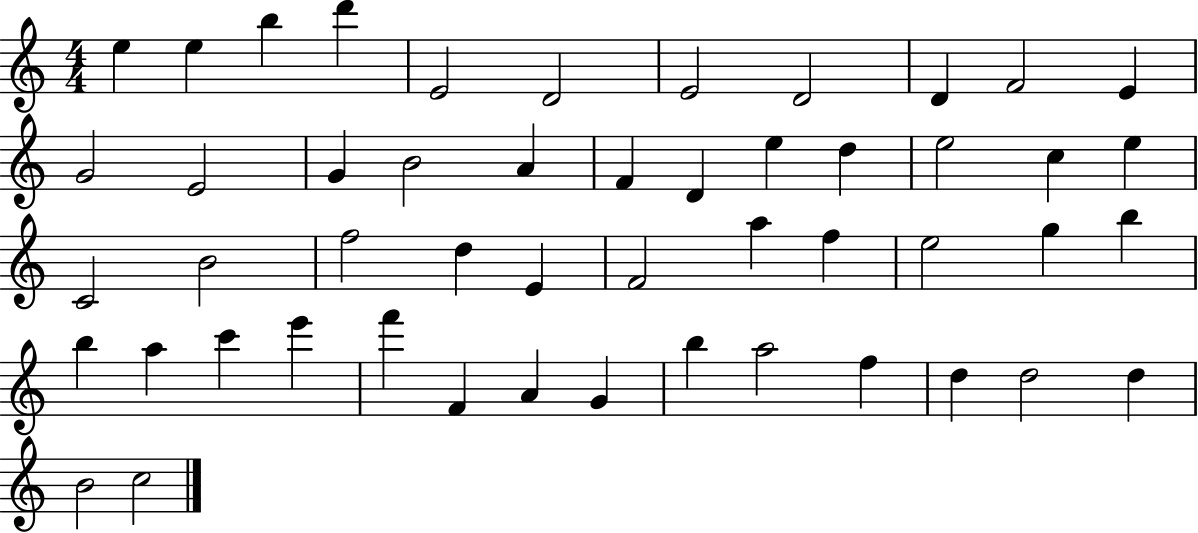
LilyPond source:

{
  \clef treble
  \numericTimeSignature
  \time 4/4
  \key c \major
  e''4 e''4 b''4 d'''4 | e'2 d'2 | e'2 d'2 | d'4 f'2 e'4 | \break g'2 e'2 | g'4 b'2 a'4 | f'4 d'4 e''4 d''4 | e''2 c''4 e''4 | \break c'2 b'2 | f''2 d''4 e'4 | f'2 a''4 f''4 | e''2 g''4 b''4 | \break b''4 a''4 c'''4 e'''4 | f'''4 f'4 a'4 g'4 | b''4 a''2 f''4 | d''4 d''2 d''4 | \break b'2 c''2 | \bar "|."
}